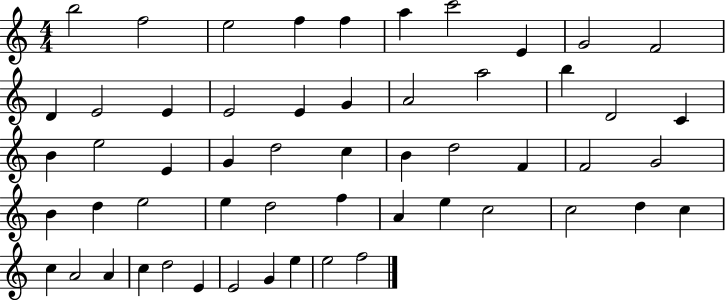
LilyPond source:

{
  \clef treble
  \numericTimeSignature
  \time 4/4
  \key c \major
  b''2 f''2 | e''2 f''4 f''4 | a''4 c'''2 e'4 | g'2 f'2 | \break d'4 e'2 e'4 | e'2 e'4 g'4 | a'2 a''2 | b''4 d'2 c'4 | \break b'4 e''2 e'4 | g'4 d''2 c''4 | b'4 d''2 f'4 | f'2 g'2 | \break b'4 d''4 e''2 | e''4 d''2 f''4 | a'4 e''4 c''2 | c''2 d''4 c''4 | \break c''4 a'2 a'4 | c''4 d''2 e'4 | e'2 g'4 e''4 | e''2 f''2 | \break \bar "|."
}